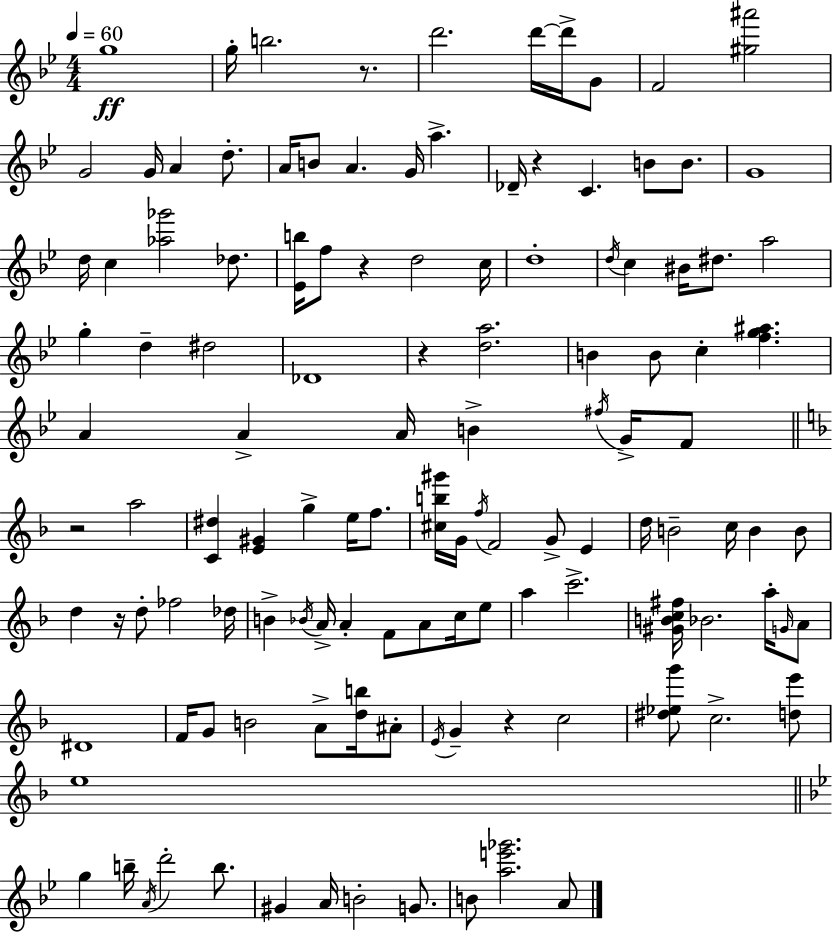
X:1
T:
M:4/4
L:1/8
Q:1/4=60
K:Bb
!ff!g8 | .g/2 =b6 z3/2 | d'6 d'/2- !accent!d'/2 G | F4 [^g^a']4 |
G4 G/2 A2 .d3/2 | A/2 =B A3 G/2 !accent!a3 | !tenuto!_D/2 z2 C3 =B =B3/2 | G8 |
d/2 c2 [_a_g']4 _d3/2 | [E=b]/2 f z2 d4 c/2 | .d8 | {/d/2} c2 ^B/2 ^d3/2 a4 |
.g2 !tenuto!d2 ^d4 | _D8 | z2 [da]6 | =B2 =B .c2 [fg^a]3 |
A2 !accent!A2 A/2 !accent!=B2 {/^f/2} !accent!G/2 =F ||
K:Dm
z4 a4 | [C^d]2 [E^G]2 !accent!=g2 e/2 f3/2 | [^c=b^g']/2 =G/2 {/f/2} F4 !accent!=G E2 | d/2 !tenuto!=B4 c/2 =B2 =B |
d2 z/2 .d _f4 _d/2 | !accent!=B2 {/_B/2} !accent!A/2 .A2 F A c/2 e | a2 !accent!c'6 | [^G=Bc^f]/2 _B6 .a/2 {=G/2} A |
^D8 | F/2 G =B4 !accent!A [d=b]/2 .^A | {/E/2} !tenuto!G2 z2 c4 | [^d_eg'] !accent!c6 [=d=e'] |
e8 ||
K:Bb
g2 !tenuto!=b/2 {/A/2} .d'4 =b3/2 | ^G2 A/2 .=B4 =G3/2 | =B [a=e'_g']6 A |]